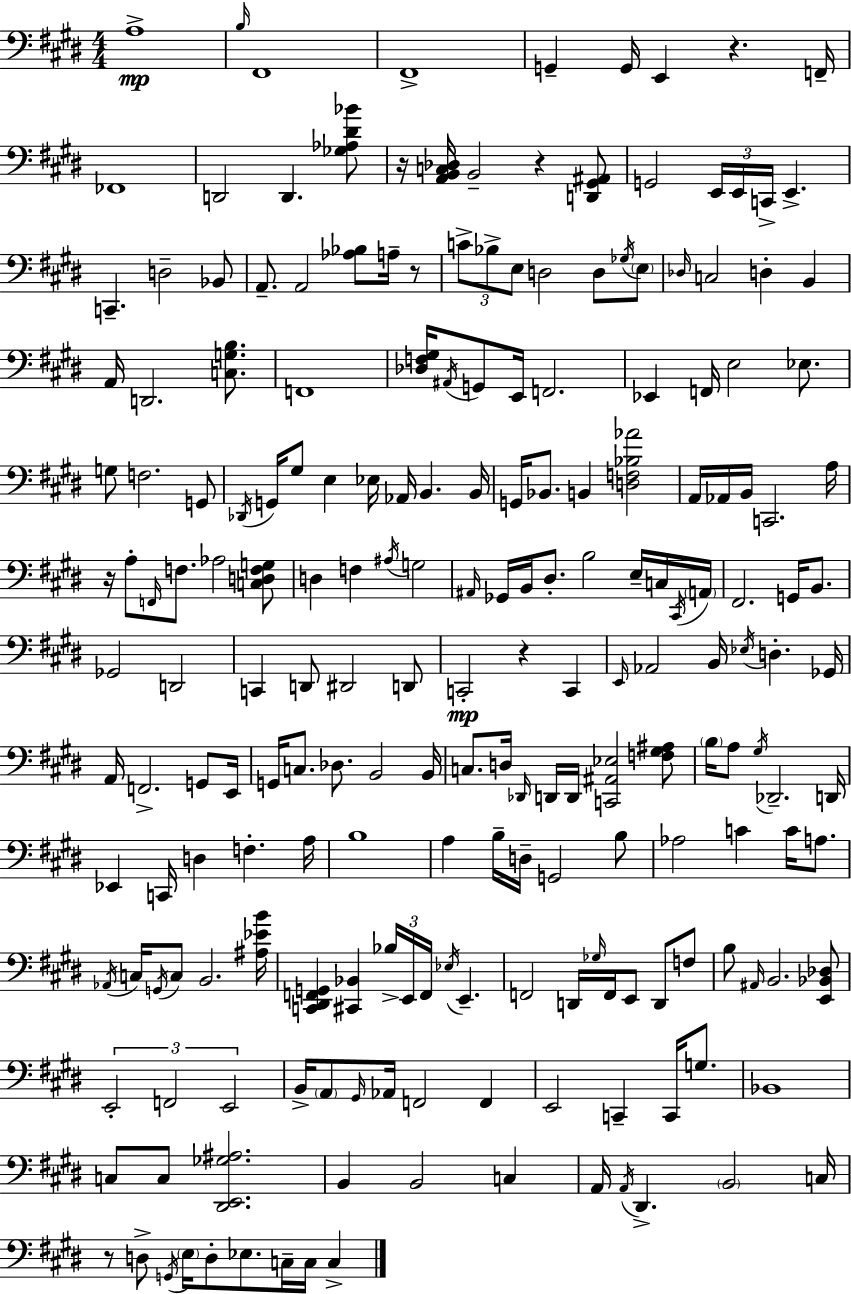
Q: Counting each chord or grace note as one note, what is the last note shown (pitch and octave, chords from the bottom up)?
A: C3